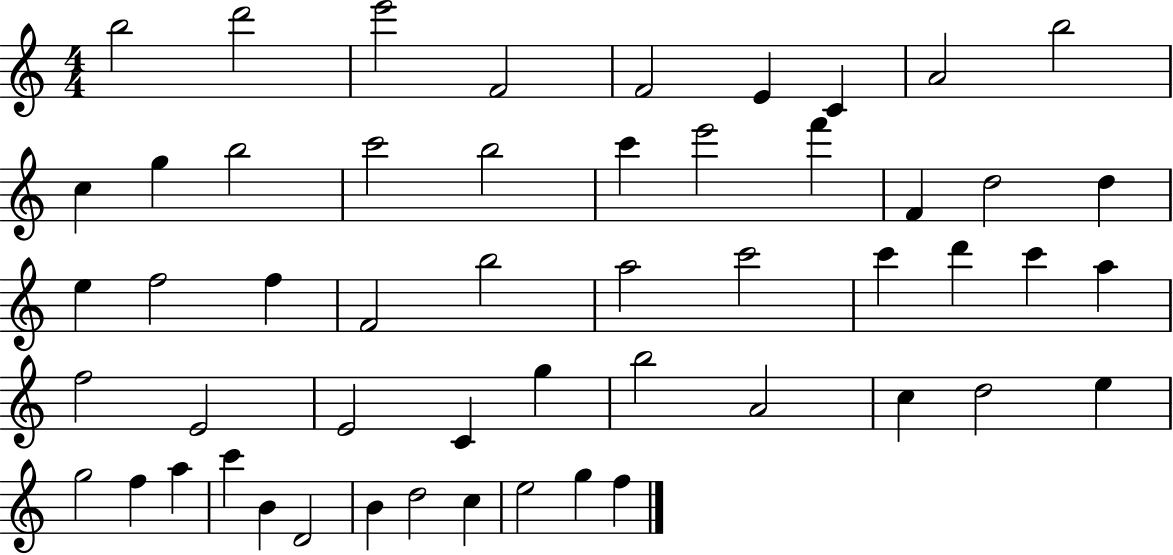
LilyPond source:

{
  \clef treble
  \numericTimeSignature
  \time 4/4
  \key c \major
  b''2 d'''2 | e'''2 f'2 | f'2 e'4 c'4 | a'2 b''2 | \break c''4 g''4 b''2 | c'''2 b''2 | c'''4 e'''2 f'''4 | f'4 d''2 d''4 | \break e''4 f''2 f''4 | f'2 b''2 | a''2 c'''2 | c'''4 d'''4 c'''4 a''4 | \break f''2 e'2 | e'2 c'4 g''4 | b''2 a'2 | c''4 d''2 e''4 | \break g''2 f''4 a''4 | c'''4 b'4 d'2 | b'4 d''2 c''4 | e''2 g''4 f''4 | \break \bar "|."
}